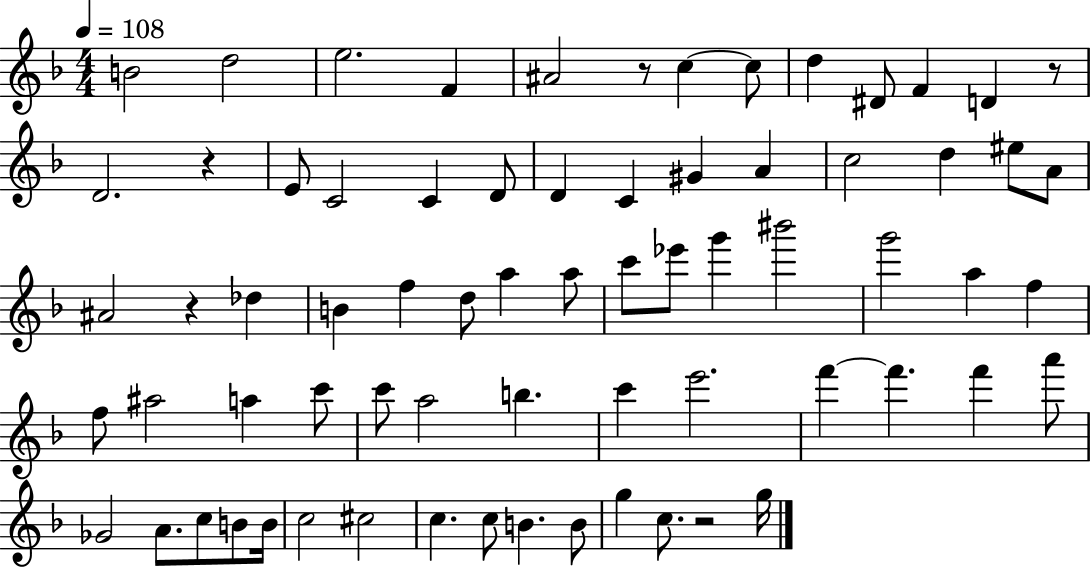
{
  \clef treble
  \numericTimeSignature
  \time 4/4
  \key f \major
  \tempo 4 = 108
  b'2 d''2 | e''2. f'4 | ais'2 r8 c''4~ c''8 | d''4 dis'8 f'4 d'4 r8 | \break d'2. r4 | e'8 c'2 c'4 d'8 | d'4 c'4 gis'4 a'4 | c''2 d''4 eis''8 a'8 | \break ais'2 r4 des''4 | b'4 f''4 d''8 a''4 a''8 | c'''8 ees'''8 g'''4 bis'''2 | g'''2 a''4 f''4 | \break f''8 ais''2 a''4 c'''8 | c'''8 a''2 b''4. | c'''4 e'''2. | f'''4~ f'''4. f'''4 a'''8 | \break ges'2 a'8. c''8 b'8 b'16 | c''2 cis''2 | c''4. c''8 b'4. b'8 | g''4 c''8. r2 g''16 | \break \bar "|."
}